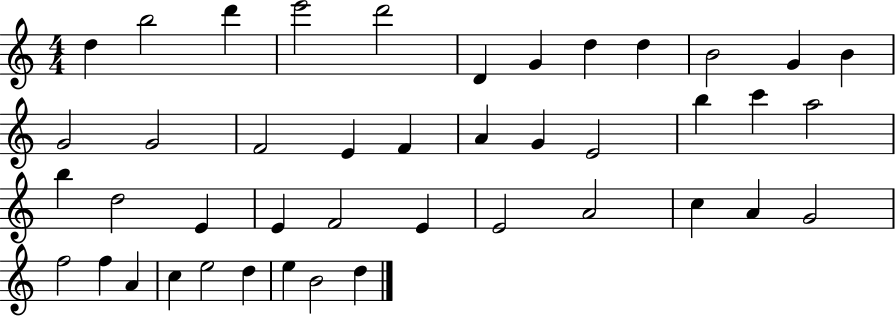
X:1
T:
M:4/4
L:1/8
K:C
d2 b4 d'2 | e'4 d'4 | D2 G2 d2 d2 | B4 G2 B2 |
G4 G4 | F4 E2 F2 | A2 G2 E4 | b2 c'2 a4 |
b2 d4 E2 | E2 F4 E2 | E4 A4 | c2 A2 G4 |
f4 f2 A2 | c2 e4 d2 | e2 B4 d2 |]